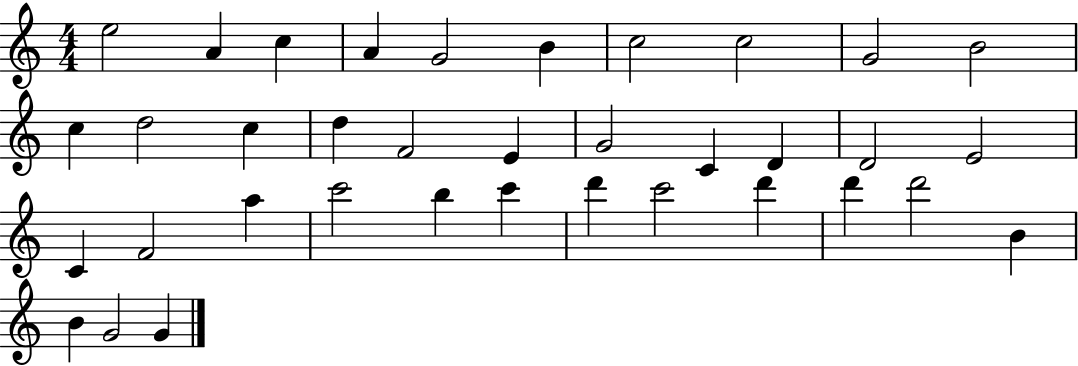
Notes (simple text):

E5/h A4/q C5/q A4/q G4/h B4/q C5/h C5/h G4/h B4/h C5/q D5/h C5/q D5/q F4/h E4/q G4/h C4/q D4/q D4/h E4/h C4/q F4/h A5/q C6/h B5/q C6/q D6/q C6/h D6/q D6/q D6/h B4/q B4/q G4/h G4/q